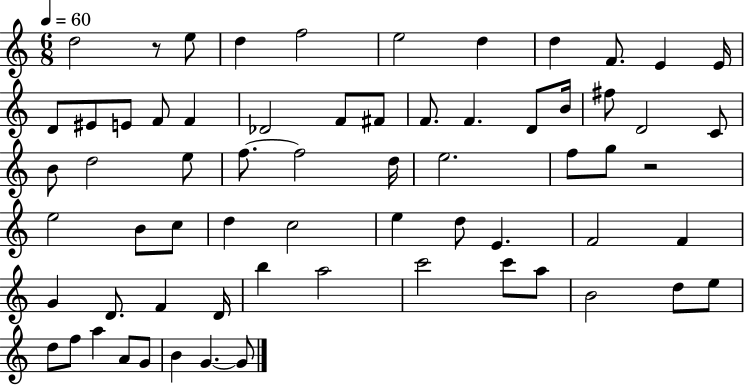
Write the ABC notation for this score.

X:1
T:
M:6/8
L:1/8
Q:1/4=60
K:C
d4 z e | d2 f4 | e4 d2 | d2 F3/2 E2 E/2 |
D ^E =E F F2 | _D4 F ^F | F3/2 F3 D B/2 | ^f D4 C |
B d4 e | f3/2- f4 d/2 | e6 | f g z4 |
e4 B c | d2 c4 | e2 d E3 | F4 F2 |
G2 D3/2 F2 D/2 | b2 a4 | c'4 c' a | B4 d e |
d f a2 A G | B2 G3- G |]